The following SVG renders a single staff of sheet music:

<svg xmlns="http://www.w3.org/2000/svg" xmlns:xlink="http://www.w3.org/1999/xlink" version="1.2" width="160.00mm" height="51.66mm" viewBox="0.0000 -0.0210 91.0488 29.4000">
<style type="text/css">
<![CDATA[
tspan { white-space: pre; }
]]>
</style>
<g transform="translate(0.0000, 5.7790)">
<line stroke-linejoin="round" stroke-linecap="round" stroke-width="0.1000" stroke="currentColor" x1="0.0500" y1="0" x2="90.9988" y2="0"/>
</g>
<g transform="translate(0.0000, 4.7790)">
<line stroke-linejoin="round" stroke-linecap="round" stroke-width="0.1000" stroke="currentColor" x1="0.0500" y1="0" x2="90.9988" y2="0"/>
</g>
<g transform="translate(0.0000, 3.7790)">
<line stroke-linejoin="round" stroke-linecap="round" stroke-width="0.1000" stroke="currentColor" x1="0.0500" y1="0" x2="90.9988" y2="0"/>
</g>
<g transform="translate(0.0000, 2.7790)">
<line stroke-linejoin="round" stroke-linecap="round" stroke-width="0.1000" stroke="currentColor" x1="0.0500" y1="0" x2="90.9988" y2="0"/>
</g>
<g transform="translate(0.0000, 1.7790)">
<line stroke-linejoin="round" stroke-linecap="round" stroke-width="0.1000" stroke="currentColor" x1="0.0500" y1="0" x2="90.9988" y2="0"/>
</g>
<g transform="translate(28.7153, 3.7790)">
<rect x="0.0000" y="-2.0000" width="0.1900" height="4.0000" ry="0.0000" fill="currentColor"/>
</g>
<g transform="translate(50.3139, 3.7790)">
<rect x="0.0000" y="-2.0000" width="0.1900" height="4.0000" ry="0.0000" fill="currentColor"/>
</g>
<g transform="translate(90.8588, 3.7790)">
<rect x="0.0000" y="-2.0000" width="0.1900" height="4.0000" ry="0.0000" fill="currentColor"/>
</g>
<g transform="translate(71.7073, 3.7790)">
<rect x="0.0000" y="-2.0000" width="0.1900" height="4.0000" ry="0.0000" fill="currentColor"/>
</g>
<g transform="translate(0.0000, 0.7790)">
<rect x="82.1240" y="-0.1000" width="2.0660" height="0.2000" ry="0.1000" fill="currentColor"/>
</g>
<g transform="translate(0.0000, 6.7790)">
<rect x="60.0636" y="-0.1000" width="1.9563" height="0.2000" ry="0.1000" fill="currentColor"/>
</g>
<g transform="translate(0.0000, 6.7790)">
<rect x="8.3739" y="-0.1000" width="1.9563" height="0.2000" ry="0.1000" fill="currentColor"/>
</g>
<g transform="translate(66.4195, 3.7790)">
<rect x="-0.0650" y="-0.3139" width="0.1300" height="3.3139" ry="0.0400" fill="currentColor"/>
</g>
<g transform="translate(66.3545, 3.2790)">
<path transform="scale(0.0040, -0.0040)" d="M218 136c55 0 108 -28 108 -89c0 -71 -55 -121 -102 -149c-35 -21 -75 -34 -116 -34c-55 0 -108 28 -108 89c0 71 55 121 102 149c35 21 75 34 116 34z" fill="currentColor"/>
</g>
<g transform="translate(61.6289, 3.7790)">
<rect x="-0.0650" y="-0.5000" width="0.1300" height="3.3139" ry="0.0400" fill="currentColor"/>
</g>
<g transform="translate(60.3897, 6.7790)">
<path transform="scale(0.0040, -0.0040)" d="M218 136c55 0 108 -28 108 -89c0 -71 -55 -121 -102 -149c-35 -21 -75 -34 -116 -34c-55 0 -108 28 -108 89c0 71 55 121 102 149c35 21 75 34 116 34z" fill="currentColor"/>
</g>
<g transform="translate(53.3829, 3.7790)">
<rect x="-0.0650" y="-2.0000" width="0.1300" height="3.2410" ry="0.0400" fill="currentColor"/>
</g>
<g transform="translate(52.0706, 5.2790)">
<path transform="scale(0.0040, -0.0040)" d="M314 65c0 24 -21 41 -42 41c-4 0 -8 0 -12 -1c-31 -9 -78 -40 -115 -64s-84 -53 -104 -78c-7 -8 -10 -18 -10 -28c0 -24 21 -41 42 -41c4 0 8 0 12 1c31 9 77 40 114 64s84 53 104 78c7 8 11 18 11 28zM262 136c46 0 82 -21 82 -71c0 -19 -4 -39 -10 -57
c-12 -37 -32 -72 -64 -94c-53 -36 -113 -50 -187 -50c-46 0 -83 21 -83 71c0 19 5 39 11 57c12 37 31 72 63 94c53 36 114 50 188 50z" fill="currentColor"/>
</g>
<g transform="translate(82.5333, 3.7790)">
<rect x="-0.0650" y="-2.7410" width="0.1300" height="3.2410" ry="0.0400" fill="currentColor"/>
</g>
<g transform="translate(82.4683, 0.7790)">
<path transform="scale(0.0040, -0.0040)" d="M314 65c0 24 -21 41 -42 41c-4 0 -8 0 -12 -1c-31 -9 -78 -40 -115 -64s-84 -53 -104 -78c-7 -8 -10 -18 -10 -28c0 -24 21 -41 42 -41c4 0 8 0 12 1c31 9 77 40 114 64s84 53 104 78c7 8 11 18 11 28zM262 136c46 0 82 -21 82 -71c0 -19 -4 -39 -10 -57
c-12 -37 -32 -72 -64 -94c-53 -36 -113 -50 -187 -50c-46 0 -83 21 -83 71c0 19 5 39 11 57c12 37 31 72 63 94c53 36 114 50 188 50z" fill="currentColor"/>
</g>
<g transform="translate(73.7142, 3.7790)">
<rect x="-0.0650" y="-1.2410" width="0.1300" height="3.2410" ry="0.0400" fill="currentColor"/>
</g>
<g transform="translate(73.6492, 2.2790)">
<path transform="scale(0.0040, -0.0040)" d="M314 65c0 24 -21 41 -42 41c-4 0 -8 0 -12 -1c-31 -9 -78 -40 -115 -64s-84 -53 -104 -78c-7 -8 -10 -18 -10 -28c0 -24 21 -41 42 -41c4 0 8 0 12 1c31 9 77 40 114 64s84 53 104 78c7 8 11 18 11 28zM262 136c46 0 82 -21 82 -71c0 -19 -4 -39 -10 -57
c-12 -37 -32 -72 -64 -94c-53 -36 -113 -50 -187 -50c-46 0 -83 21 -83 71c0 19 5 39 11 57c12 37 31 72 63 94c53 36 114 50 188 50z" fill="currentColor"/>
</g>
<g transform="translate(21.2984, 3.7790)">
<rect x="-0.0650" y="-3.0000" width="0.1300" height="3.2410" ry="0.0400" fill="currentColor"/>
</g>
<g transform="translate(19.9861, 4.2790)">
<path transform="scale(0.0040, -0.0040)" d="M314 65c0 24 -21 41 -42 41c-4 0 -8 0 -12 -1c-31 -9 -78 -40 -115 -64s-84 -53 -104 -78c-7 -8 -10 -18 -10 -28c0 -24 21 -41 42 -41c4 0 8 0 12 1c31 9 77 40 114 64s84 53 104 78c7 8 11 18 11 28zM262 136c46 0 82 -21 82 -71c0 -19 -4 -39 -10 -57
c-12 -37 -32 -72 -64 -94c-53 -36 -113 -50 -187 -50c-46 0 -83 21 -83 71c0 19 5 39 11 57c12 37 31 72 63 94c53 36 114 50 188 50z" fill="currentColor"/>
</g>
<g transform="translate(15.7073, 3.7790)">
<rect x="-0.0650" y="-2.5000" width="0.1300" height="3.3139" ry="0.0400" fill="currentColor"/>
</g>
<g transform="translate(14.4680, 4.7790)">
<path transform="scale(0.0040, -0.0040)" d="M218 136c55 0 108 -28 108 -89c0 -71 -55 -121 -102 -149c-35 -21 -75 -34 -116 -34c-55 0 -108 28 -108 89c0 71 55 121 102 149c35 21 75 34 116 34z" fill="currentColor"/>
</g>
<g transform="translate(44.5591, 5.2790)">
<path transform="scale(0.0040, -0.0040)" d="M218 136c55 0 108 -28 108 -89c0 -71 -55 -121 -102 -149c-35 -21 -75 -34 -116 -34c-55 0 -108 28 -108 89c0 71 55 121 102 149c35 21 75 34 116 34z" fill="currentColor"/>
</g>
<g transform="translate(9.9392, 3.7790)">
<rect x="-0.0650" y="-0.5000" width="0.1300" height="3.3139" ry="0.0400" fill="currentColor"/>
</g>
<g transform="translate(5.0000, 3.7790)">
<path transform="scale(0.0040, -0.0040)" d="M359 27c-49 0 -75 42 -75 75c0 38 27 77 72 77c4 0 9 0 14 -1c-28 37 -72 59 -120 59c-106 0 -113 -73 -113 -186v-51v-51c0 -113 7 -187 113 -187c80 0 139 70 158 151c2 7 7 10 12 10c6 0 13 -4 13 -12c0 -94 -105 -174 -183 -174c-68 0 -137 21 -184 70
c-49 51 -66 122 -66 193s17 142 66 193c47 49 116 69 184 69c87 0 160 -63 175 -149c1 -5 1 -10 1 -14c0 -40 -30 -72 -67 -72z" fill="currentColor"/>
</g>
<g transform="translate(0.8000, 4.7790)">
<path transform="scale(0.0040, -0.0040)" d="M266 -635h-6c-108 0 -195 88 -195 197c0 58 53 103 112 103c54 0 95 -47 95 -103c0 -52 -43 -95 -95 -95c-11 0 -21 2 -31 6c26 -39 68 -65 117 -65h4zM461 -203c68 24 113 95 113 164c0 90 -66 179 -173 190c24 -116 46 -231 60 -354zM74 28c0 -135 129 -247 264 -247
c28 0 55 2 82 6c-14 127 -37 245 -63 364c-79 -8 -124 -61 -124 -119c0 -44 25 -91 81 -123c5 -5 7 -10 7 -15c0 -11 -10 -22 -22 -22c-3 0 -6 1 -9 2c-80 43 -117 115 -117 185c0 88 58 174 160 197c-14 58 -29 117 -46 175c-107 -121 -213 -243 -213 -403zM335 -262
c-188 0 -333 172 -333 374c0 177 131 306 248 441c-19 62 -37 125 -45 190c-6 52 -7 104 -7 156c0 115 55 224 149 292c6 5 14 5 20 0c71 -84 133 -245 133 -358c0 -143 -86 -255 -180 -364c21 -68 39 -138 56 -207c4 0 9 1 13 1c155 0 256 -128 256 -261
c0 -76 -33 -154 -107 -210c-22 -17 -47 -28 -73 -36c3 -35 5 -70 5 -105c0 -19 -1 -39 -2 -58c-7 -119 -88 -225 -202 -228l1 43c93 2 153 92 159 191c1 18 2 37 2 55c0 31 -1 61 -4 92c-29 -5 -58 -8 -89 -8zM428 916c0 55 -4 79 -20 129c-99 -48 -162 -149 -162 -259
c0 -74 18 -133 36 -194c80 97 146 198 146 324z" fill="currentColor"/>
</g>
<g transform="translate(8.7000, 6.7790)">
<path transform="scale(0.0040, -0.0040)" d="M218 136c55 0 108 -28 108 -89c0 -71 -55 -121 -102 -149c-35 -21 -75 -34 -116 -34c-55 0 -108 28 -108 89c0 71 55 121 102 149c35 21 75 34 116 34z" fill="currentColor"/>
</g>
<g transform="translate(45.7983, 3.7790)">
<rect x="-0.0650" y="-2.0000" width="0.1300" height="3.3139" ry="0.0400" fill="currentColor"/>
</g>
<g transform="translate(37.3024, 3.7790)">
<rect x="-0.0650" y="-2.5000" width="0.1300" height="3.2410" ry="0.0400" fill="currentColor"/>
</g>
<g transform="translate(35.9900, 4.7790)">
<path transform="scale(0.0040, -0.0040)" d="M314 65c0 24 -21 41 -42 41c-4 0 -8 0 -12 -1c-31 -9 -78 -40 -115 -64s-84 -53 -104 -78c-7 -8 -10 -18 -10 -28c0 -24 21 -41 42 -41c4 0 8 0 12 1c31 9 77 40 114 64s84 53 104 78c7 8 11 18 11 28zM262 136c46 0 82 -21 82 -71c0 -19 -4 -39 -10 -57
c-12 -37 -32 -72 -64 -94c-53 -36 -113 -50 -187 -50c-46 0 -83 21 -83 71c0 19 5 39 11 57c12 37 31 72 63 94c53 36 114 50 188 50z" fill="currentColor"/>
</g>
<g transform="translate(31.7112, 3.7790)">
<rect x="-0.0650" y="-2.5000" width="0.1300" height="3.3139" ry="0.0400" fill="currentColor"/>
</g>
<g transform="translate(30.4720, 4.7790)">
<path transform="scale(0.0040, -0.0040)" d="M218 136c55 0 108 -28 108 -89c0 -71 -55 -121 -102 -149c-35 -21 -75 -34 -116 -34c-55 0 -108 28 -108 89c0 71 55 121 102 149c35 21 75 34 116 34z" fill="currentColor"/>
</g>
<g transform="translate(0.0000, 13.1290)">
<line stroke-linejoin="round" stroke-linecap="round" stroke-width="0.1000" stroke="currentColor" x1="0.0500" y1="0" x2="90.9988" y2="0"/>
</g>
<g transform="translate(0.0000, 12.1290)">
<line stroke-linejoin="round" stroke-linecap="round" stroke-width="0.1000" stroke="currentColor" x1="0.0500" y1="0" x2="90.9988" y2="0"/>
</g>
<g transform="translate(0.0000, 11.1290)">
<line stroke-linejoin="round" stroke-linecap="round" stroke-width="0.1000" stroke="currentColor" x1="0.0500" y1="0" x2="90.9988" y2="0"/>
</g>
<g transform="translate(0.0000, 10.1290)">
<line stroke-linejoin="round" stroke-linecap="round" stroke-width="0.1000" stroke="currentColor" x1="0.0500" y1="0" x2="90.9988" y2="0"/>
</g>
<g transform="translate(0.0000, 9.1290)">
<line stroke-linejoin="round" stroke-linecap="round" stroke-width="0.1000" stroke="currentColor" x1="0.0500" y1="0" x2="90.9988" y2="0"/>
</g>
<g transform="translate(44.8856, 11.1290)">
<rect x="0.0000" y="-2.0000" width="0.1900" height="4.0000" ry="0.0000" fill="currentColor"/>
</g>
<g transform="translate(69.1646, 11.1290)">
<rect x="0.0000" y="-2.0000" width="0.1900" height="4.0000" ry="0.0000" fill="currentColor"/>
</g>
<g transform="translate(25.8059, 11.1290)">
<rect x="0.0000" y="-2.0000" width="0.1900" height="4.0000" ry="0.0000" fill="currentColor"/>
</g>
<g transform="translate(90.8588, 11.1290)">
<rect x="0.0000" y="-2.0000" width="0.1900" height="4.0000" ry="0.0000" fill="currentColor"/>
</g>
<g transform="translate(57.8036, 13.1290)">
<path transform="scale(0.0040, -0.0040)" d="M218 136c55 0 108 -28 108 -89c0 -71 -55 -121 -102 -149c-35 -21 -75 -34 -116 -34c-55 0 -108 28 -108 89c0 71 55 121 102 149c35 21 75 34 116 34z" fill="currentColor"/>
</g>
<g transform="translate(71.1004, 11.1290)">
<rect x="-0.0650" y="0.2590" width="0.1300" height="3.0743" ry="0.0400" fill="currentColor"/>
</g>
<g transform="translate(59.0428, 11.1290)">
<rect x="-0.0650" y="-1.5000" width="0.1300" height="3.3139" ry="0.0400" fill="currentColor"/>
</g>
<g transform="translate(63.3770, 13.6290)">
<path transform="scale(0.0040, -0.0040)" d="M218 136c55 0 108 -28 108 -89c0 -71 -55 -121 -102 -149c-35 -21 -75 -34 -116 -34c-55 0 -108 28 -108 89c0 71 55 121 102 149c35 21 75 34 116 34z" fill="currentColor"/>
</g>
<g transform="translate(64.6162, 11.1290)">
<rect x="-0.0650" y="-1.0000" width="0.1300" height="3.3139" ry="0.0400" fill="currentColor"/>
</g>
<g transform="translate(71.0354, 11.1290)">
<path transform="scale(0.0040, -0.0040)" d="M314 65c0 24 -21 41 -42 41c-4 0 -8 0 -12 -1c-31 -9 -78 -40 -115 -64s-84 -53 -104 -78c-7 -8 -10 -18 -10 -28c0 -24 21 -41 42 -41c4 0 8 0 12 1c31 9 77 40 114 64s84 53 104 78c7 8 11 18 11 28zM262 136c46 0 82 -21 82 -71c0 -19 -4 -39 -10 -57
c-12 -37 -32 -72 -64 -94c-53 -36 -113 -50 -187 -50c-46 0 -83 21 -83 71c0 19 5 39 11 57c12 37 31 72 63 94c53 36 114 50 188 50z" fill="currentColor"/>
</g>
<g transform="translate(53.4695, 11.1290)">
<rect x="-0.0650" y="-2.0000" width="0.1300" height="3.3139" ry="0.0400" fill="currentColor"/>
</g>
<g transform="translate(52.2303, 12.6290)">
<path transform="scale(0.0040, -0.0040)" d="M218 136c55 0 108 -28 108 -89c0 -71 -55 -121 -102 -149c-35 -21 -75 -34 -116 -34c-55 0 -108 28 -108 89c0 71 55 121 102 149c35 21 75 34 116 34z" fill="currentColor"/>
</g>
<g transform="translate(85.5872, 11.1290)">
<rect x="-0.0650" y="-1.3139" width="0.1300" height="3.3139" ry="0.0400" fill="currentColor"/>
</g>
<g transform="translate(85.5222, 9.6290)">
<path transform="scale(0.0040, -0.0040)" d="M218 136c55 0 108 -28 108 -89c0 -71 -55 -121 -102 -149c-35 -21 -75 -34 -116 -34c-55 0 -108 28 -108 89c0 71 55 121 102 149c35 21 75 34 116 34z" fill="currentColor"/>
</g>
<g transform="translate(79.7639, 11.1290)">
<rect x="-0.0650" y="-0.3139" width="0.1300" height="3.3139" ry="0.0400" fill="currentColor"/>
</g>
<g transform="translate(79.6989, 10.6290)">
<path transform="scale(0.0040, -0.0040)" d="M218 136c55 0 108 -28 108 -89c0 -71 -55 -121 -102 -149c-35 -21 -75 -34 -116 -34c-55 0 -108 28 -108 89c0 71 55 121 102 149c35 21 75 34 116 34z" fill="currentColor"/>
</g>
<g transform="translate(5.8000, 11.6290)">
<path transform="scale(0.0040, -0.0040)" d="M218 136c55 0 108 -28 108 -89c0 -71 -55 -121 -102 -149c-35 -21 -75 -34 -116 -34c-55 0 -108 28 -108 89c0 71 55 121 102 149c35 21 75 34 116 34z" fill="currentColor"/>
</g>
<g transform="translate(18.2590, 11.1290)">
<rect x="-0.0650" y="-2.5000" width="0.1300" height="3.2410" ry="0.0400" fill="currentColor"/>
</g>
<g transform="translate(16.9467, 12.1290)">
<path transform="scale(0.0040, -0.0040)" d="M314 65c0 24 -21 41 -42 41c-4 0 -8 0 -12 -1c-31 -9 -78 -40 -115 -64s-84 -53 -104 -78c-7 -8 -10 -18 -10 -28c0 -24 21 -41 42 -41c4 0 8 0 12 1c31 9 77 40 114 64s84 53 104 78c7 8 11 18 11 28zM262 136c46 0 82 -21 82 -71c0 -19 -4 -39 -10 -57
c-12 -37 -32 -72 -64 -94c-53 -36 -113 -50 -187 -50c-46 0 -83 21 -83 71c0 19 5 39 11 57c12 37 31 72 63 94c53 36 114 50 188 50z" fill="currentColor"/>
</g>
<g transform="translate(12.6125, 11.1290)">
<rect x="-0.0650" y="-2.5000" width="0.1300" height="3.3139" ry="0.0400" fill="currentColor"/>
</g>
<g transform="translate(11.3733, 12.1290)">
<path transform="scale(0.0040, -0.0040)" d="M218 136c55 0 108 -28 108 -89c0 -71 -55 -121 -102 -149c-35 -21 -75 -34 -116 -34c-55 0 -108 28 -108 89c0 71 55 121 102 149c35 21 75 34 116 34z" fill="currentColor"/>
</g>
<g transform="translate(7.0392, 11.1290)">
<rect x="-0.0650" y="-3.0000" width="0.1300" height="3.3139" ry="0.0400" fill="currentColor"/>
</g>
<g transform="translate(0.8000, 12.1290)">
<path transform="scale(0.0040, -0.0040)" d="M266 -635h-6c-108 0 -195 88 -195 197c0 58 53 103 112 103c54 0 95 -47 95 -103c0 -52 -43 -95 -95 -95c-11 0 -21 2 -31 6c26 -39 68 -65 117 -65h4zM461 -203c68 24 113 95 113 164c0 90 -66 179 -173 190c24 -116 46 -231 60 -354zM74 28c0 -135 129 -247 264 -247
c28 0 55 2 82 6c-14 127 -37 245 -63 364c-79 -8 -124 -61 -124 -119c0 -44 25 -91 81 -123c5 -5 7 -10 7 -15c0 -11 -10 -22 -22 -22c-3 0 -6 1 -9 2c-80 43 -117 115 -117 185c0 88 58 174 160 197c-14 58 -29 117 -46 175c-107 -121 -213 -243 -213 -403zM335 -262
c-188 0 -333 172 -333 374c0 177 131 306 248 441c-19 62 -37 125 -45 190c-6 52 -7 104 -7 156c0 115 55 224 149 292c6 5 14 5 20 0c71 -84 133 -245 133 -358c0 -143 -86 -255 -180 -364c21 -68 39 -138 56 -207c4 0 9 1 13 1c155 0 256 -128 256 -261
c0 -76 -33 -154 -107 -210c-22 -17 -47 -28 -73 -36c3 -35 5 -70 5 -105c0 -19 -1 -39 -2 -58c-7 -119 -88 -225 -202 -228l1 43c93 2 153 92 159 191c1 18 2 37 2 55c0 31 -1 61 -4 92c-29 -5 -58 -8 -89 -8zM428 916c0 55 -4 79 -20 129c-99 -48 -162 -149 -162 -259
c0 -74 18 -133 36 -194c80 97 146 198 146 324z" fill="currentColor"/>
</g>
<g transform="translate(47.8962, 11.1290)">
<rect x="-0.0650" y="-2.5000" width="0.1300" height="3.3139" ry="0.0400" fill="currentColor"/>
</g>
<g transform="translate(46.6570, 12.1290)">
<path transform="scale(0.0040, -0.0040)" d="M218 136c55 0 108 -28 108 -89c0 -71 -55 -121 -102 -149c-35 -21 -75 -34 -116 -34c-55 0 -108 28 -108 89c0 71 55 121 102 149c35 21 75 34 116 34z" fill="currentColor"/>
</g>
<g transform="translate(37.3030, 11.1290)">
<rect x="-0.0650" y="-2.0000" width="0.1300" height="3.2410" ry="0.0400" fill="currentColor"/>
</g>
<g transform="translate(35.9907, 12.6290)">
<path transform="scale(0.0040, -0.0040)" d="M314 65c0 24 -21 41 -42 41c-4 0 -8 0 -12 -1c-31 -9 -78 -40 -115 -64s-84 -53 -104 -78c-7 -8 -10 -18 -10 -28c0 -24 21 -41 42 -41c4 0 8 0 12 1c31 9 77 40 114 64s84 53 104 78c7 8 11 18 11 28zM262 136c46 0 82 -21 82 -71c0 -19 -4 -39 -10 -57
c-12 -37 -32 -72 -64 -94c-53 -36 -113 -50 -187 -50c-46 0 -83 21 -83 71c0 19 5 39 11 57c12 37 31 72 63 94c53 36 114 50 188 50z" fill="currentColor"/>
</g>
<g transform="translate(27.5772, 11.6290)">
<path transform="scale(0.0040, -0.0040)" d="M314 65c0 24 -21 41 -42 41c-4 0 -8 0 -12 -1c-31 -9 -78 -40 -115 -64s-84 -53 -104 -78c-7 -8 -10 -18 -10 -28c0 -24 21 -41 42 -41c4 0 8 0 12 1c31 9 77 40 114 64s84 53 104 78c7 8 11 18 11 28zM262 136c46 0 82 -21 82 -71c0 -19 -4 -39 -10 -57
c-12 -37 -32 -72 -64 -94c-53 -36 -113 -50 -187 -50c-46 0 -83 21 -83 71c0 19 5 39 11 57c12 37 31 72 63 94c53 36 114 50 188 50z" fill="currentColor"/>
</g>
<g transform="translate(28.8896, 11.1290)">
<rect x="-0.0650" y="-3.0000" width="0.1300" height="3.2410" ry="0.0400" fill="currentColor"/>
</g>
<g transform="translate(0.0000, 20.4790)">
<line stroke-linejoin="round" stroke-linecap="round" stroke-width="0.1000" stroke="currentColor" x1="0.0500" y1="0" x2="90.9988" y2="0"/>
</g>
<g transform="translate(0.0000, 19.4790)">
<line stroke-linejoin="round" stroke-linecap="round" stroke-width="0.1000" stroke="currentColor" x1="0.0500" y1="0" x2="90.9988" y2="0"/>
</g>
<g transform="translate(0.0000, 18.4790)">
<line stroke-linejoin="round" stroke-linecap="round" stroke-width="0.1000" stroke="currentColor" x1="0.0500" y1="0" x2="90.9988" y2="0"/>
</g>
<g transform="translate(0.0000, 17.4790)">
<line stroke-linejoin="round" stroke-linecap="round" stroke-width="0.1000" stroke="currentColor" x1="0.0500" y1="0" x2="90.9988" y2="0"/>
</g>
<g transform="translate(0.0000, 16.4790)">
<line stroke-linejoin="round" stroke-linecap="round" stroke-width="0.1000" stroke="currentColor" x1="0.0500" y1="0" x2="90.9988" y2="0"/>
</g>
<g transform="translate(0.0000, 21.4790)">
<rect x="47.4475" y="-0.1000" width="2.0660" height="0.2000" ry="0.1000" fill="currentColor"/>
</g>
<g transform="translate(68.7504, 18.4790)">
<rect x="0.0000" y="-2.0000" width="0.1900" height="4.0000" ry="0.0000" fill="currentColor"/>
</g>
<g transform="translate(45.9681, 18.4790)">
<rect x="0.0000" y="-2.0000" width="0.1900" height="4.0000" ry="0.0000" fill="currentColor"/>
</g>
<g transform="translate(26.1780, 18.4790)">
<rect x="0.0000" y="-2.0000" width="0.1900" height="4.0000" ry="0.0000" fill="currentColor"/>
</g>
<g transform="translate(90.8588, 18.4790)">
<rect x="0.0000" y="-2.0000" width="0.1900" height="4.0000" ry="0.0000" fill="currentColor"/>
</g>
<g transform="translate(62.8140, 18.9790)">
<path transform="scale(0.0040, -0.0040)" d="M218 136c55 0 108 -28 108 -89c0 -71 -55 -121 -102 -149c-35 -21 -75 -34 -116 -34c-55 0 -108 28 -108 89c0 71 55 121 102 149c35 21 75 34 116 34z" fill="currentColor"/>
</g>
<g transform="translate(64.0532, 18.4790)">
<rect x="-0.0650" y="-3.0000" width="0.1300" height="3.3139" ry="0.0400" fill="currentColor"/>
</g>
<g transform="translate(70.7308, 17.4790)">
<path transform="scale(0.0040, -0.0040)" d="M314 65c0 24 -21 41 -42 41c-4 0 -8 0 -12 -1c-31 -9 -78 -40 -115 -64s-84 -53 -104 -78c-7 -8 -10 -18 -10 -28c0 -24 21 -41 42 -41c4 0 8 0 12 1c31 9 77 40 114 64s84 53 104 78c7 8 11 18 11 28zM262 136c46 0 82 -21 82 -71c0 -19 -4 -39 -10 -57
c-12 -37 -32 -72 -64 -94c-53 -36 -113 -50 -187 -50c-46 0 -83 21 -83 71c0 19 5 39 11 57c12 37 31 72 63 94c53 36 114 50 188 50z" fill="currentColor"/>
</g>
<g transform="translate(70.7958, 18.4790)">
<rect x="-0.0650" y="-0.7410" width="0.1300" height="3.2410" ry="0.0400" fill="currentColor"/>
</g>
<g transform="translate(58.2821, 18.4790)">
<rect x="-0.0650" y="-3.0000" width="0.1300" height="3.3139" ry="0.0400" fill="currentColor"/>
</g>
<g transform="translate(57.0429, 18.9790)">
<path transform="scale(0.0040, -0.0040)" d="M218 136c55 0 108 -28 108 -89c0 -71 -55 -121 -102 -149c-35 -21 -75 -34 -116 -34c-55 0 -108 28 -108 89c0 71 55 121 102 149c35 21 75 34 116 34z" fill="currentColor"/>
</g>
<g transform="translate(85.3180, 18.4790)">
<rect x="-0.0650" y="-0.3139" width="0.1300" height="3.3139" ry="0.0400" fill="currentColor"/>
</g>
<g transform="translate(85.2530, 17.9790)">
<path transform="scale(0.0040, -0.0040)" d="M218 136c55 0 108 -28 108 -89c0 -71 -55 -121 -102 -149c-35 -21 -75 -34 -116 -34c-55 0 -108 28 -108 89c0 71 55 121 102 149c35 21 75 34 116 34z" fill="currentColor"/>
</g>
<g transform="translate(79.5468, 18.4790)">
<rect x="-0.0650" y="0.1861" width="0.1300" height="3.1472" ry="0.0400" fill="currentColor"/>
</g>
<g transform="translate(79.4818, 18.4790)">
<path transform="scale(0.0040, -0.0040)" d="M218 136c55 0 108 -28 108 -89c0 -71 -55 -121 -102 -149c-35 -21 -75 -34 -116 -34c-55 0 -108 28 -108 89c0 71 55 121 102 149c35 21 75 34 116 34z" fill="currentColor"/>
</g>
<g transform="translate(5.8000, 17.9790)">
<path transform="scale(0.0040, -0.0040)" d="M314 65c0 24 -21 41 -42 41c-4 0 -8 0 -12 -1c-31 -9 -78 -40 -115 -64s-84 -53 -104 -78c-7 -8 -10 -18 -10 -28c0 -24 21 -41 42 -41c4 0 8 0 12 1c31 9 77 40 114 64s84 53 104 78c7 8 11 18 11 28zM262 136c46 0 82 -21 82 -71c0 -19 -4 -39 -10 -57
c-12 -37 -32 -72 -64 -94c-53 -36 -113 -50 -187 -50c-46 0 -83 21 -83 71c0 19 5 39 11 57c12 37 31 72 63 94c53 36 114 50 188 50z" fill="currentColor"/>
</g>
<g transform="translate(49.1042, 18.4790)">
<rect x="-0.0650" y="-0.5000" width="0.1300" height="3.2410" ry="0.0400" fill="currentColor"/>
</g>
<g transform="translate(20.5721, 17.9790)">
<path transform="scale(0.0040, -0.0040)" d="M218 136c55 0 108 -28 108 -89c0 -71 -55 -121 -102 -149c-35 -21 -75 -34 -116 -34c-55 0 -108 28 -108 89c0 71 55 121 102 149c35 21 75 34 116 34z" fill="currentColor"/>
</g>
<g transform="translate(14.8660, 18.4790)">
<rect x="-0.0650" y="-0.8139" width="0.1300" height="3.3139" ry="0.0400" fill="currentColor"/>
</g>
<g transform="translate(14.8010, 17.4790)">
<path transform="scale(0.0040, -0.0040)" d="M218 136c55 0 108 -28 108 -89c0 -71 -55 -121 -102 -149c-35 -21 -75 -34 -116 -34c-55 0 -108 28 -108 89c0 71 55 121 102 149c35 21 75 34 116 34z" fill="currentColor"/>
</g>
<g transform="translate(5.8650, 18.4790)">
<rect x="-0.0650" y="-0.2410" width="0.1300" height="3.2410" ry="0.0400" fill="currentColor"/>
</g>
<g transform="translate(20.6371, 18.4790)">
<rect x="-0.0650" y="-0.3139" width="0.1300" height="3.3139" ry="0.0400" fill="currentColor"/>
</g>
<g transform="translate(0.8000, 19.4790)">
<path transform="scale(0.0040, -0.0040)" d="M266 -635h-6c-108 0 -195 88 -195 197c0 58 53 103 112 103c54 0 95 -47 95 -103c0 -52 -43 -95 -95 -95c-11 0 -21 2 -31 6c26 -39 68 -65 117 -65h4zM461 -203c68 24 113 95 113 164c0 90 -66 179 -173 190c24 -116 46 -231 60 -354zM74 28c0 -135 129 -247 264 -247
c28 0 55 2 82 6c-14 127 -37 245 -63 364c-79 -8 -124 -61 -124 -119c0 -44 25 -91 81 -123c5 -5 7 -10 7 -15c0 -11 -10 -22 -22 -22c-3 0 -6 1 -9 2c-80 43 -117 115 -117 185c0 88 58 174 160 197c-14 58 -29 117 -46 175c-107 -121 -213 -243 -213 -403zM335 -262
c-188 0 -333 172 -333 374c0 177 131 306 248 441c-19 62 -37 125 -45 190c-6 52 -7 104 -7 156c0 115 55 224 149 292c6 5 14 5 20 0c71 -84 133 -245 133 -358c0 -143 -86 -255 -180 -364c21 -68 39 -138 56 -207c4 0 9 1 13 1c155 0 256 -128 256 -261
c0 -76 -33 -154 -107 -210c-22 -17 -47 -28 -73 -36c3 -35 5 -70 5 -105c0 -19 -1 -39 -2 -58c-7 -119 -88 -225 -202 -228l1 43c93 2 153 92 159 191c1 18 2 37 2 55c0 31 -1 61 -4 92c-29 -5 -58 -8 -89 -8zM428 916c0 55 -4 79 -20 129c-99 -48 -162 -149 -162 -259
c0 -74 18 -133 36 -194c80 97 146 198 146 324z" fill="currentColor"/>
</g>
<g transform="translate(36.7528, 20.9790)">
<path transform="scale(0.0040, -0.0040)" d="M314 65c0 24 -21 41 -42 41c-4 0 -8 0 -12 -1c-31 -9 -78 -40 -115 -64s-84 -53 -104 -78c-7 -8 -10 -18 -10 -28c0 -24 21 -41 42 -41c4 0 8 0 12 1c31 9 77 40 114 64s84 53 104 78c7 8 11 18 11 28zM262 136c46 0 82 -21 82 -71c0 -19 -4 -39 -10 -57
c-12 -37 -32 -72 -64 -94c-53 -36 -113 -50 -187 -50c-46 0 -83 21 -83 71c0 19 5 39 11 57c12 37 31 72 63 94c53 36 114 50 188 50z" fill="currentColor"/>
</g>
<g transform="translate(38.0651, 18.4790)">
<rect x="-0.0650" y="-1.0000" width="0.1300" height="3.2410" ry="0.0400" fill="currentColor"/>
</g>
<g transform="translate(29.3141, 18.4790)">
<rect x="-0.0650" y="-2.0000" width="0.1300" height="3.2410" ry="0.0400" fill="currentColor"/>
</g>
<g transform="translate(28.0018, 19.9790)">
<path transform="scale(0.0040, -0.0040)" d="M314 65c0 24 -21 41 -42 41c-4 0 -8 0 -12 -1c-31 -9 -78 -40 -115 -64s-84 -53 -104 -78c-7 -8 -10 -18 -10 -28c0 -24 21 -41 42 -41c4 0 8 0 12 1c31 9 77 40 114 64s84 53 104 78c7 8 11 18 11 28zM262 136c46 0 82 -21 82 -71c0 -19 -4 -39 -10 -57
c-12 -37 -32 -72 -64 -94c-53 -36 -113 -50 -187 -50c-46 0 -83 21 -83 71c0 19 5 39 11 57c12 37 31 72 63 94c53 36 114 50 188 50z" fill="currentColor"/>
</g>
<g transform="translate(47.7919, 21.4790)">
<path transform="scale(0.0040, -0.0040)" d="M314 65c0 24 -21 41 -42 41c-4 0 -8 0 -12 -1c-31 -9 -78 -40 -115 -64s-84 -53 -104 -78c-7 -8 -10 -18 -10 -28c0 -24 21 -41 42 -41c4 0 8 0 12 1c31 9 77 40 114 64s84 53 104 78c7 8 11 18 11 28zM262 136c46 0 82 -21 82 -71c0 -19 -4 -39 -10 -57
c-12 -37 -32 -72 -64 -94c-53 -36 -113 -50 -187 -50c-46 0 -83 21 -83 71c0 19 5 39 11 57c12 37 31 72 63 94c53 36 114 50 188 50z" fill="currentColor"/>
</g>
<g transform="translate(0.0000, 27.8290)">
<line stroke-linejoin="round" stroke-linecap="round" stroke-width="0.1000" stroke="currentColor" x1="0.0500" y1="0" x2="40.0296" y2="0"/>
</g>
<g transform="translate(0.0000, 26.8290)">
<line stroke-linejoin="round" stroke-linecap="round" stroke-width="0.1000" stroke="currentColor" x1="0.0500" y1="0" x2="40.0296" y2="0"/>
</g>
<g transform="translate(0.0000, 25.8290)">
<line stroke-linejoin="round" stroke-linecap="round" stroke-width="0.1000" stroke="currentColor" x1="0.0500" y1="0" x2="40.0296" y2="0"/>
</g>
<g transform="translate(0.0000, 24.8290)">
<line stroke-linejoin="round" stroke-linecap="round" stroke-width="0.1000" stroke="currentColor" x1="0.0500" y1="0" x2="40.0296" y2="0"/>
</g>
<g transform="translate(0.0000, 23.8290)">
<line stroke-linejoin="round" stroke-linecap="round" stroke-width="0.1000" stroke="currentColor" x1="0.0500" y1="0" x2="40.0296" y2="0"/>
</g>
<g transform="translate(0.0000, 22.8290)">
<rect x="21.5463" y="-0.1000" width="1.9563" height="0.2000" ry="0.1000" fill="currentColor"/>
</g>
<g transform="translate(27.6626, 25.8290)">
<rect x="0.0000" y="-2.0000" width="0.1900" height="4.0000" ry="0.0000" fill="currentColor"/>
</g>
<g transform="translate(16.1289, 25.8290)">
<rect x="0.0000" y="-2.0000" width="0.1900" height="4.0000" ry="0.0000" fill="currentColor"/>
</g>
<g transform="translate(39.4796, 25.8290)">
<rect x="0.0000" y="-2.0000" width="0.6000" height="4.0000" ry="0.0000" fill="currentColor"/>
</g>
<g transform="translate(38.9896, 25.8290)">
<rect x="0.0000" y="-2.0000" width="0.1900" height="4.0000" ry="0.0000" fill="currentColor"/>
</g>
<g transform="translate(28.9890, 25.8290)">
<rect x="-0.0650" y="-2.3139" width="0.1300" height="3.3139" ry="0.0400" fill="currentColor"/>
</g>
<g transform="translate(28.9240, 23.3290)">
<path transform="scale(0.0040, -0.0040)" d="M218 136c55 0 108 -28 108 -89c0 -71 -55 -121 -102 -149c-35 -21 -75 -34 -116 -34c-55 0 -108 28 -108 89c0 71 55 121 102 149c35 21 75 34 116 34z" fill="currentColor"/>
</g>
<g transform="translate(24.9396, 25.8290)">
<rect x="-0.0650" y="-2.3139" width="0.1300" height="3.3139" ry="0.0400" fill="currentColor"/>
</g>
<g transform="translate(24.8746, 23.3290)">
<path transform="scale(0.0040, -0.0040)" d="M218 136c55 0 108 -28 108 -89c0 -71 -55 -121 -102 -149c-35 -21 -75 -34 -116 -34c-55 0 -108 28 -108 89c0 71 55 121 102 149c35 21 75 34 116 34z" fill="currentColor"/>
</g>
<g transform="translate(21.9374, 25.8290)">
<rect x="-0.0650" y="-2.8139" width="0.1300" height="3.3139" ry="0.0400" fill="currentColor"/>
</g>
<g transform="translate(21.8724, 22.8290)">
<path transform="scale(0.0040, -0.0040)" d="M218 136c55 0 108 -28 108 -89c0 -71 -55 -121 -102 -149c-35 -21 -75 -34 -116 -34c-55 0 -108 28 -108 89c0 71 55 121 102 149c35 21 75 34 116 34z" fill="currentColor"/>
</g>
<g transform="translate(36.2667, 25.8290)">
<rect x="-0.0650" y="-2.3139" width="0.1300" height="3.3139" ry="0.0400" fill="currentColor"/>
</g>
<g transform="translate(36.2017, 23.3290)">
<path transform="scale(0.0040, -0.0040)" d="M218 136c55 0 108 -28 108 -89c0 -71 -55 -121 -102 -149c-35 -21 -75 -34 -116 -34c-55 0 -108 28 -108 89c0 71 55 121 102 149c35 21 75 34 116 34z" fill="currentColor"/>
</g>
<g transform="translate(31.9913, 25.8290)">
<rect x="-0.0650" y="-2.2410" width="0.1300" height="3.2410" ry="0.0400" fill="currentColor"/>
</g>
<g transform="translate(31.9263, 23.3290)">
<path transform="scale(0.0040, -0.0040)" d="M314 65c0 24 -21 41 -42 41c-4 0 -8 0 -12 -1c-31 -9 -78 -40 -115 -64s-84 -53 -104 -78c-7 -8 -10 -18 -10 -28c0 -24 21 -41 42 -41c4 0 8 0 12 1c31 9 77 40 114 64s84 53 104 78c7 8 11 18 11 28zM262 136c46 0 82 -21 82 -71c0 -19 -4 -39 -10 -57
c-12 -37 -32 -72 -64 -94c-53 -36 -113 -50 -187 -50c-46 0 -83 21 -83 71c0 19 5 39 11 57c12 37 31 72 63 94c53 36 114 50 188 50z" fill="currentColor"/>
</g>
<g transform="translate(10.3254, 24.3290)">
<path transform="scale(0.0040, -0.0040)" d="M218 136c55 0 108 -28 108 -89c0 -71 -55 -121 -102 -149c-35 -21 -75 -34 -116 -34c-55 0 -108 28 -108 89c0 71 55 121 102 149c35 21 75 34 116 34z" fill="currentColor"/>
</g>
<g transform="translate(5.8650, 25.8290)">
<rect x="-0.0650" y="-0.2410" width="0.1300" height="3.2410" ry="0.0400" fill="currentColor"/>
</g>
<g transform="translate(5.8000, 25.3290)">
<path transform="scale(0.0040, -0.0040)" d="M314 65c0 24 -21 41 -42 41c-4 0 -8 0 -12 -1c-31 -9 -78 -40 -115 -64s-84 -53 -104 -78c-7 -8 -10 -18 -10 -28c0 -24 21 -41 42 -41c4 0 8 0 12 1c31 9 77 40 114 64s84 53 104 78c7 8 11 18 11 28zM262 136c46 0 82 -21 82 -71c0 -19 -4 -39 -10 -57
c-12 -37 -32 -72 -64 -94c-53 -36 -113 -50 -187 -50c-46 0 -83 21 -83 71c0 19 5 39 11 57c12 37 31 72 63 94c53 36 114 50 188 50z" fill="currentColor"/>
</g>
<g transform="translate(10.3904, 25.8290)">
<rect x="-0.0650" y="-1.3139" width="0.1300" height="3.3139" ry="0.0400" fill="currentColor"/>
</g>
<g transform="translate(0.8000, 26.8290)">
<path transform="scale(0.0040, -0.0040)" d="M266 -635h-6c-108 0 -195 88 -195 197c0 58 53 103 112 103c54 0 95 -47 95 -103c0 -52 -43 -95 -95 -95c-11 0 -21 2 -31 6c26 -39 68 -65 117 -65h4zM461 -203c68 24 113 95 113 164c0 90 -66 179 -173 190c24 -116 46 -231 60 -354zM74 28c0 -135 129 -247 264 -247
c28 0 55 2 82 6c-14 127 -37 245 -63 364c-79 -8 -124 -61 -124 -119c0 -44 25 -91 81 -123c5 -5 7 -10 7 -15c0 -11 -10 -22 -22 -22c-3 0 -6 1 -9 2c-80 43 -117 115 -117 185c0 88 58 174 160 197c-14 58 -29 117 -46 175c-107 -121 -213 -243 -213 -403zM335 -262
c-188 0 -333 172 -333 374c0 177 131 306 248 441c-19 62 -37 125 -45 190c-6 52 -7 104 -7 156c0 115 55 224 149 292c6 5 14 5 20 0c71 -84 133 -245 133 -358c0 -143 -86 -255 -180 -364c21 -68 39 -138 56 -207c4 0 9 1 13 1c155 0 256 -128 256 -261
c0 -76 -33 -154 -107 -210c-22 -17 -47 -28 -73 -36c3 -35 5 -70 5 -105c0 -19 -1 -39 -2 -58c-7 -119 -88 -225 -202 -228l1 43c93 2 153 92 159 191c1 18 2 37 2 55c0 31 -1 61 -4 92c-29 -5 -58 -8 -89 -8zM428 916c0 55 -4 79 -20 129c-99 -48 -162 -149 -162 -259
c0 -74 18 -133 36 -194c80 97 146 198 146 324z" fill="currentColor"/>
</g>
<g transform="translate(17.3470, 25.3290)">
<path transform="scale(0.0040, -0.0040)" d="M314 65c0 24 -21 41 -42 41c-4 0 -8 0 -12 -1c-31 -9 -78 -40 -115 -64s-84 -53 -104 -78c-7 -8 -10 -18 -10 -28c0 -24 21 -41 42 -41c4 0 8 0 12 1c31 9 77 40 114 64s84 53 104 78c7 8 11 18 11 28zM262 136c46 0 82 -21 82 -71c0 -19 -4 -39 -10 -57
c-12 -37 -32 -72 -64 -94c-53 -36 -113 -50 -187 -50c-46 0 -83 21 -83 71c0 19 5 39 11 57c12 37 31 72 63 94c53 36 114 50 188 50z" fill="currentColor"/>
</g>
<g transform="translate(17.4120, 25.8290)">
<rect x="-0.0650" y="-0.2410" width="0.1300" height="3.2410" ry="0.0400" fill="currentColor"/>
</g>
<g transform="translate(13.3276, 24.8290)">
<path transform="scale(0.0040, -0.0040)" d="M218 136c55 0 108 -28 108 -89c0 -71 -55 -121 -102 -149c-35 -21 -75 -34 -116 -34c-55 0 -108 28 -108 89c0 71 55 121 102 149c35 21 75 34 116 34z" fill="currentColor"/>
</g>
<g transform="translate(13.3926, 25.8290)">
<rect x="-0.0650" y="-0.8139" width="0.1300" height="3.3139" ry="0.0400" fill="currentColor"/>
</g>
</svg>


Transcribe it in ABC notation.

X:1
T:
M:C
L:1/8
K:C
C2 G2 A4 | G2 G4 F2 | F4 C2 c2 | e4 a4 |
A2 G2 G4 | A4 F4 | G2 F2 E2 D2 | B4 c2 e2 |
c4 d2 c2 | F4 D4 | C4 A2 A2 | d4 B2 c2 |
c4 e2 d2 | c4 a2 g2 | g2 g4 g2 |]